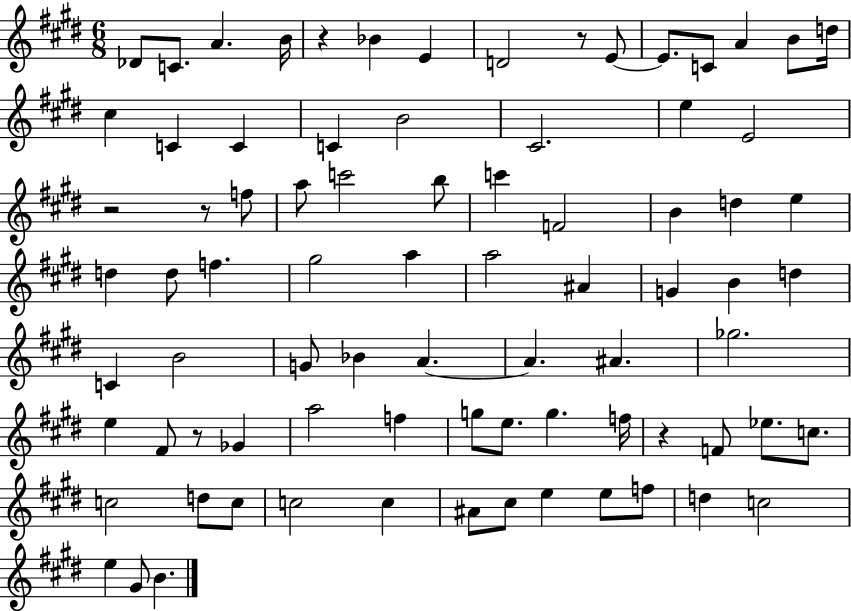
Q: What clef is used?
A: treble